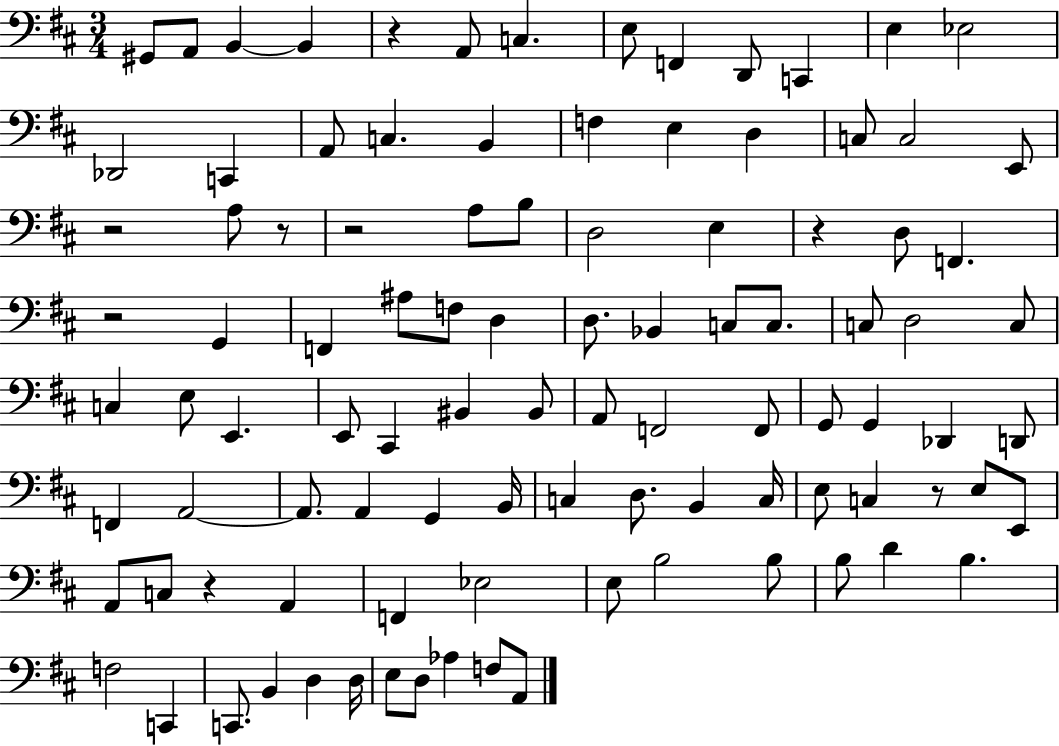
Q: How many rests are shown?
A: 8